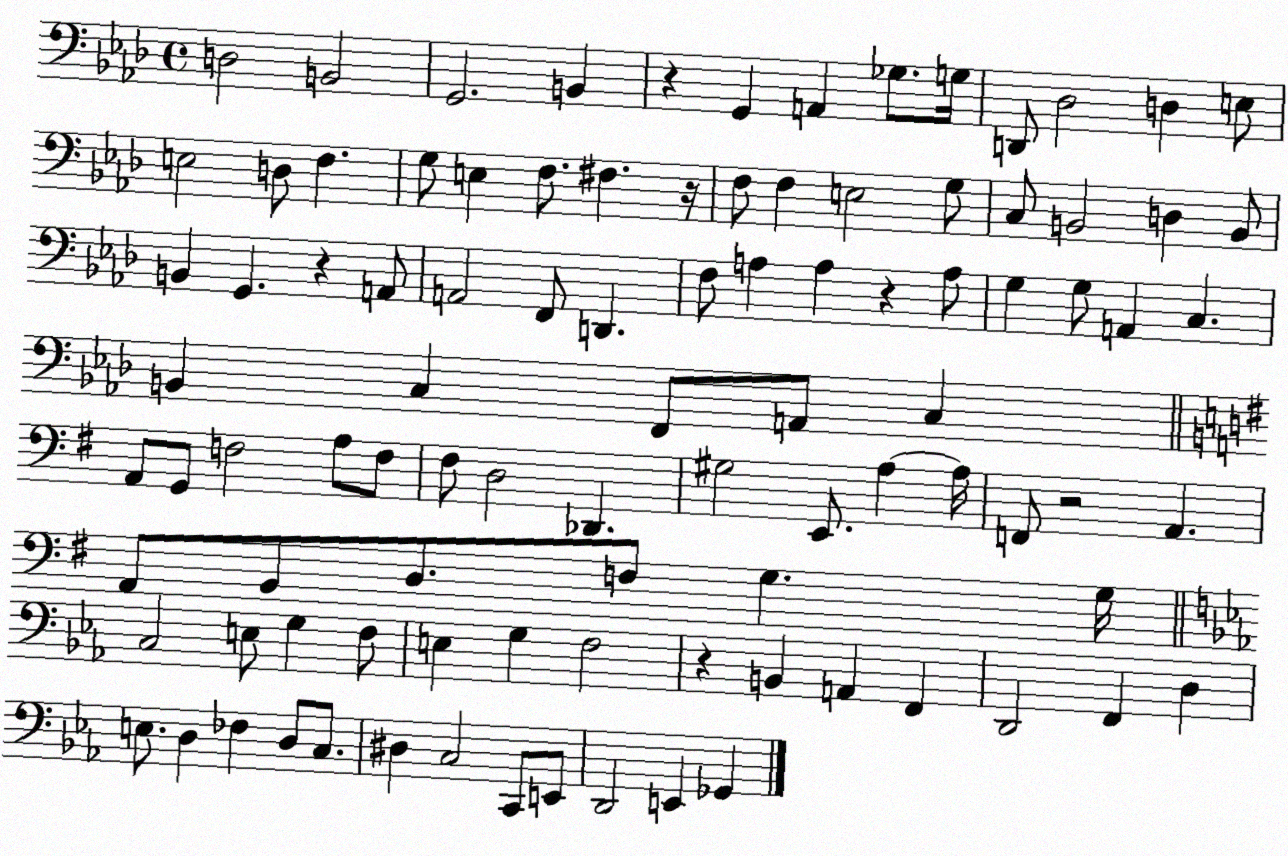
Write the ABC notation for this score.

X:1
T:
M:C
L:1/8
K:Ab clef=bass
=D,4 =B,,4 | G,,6 =B,,2 | z2 G,,2 =A,,2 _G,3/2 =G,/2 | =D,, _D,4 =D,2 =E, |
=E,4 =D, F,3 | G, =E,2 F,3/2 ^F,3 z/2 | F, F,2 =E,4 G, | C, =B,,4 =D,2 =B,, |
=B,,2 G,,3 z2 =A,, | =A,,4 F,, =D,,3 | F, =A,2 =A,2 z2 =A, | G,2 G, =A,,2 C,3 |
=B,,2 C,2 F,, =A,, C,2 ||
K:Em clef=bass
A,, G,, =F,4 A, =F, | F, D,4 _D,,3 | ^G,4 E,,3/2 A,2- A,/2 | =F,, z4 A,,3 |
A,, B,, D,3/2 =F, G,3 G,/2 ||
K:Cm clef=bass
C,4 =E, G,2 F, | =E,2 G,2 F,4 | z2 =B,,2 =A,,2 F,,2 | D,,4 F,,2 D,2 |
=E,3/2 D,2 _F,2 D, C,3/2 | ^D,2 C,4 C,, =E,, | D,,4 =E,,2 _G,,2 |]